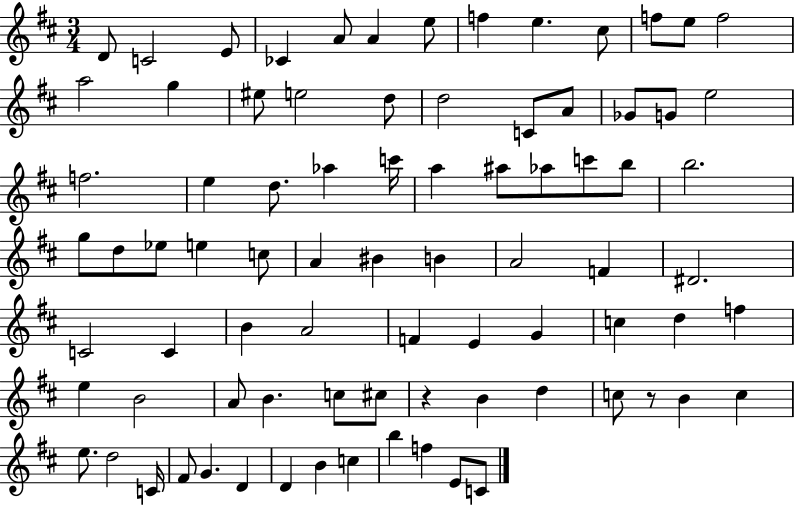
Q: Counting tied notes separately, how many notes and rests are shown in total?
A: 82